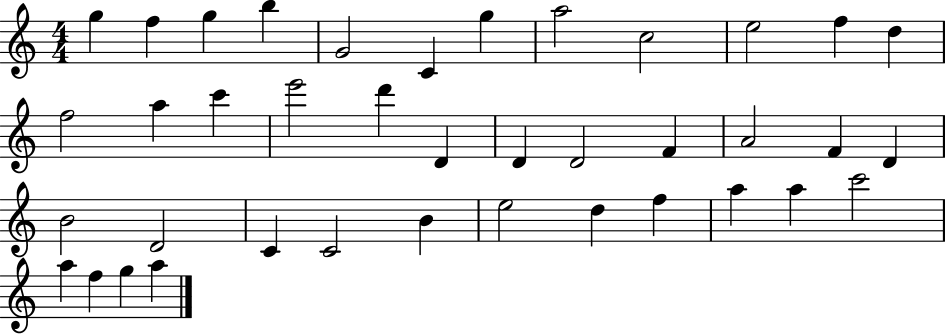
G5/q F5/q G5/q B5/q G4/h C4/q G5/q A5/h C5/h E5/h F5/q D5/q F5/h A5/q C6/q E6/h D6/q D4/q D4/q D4/h F4/q A4/h F4/q D4/q B4/h D4/h C4/q C4/h B4/q E5/h D5/q F5/q A5/q A5/q C6/h A5/q F5/q G5/q A5/q